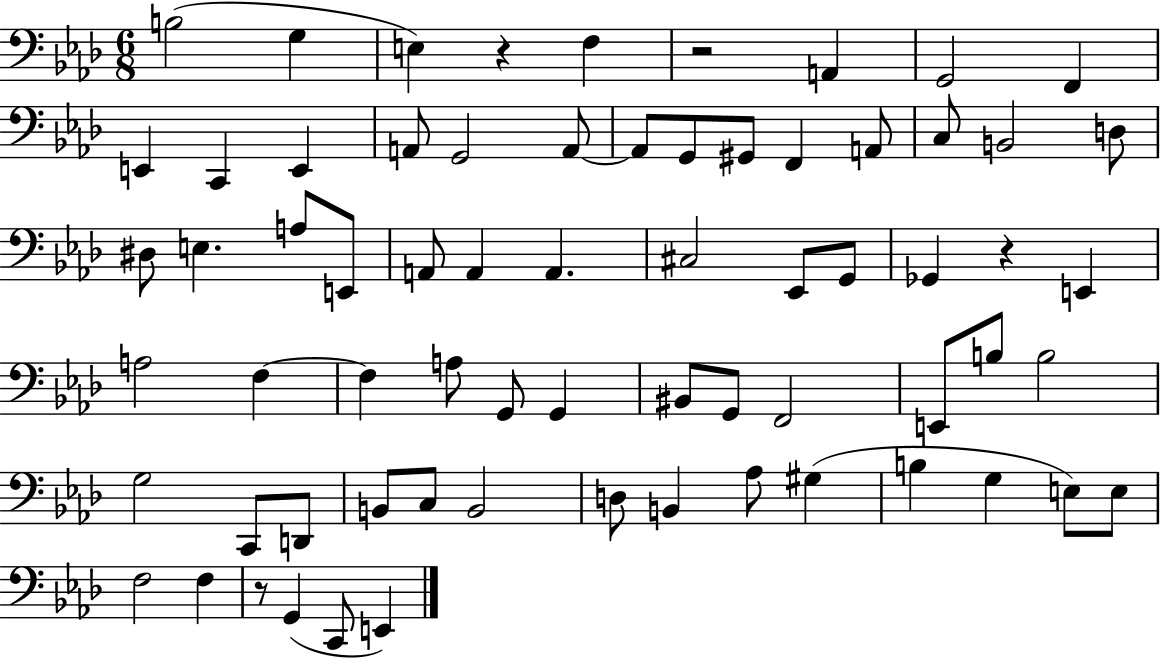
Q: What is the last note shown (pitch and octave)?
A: E2